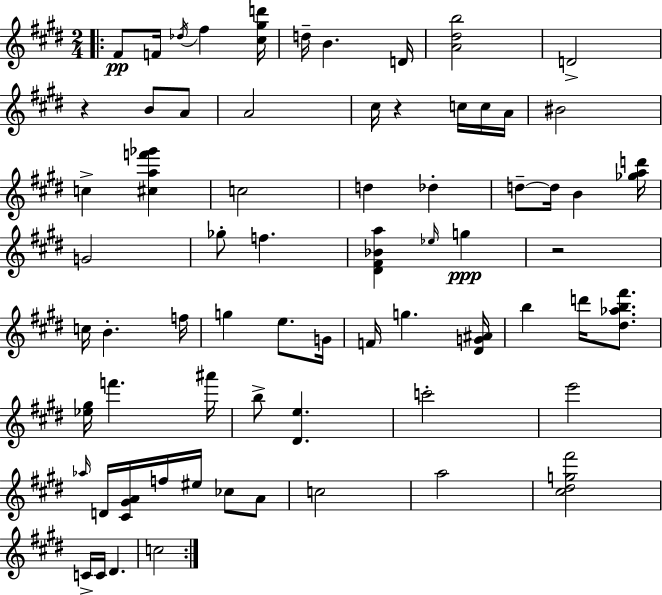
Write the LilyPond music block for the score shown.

{
  \clef treble
  \numericTimeSignature
  \time 2/4
  \key e \major
  \repeat volta 2 { \bar ".|:" fis'8\pp f'16 \acciaccatura { des''16 } fis''4 <cis'' gis'' d'''>16 | d''16-- b'4. d'16 | <a' dis'' b''>2 | d'2-> | \break r4 b'8 a'8 | a'2 | cis''16 r4 c''16 c''16 a'16 | bis'2 | \break c''4-> <cis'' a'' f''' ges'''>4 | c''2 | d''4 des''4-. | d''8--~ d''16 b'4 <ges'' a'' d'''>16 | \break g'2 | ges''8-. f''4. | <dis' fis' bes' a''>4 \grace { ees''16 } g''4\ppp | r2 | \break c''16 b'4.-. f''16 | g''4 e''8. g'16 | f'16 g''4. <dis' g' ais'>16 | b''4 d'''16 <dis'' aes'' b'' fis'''>8. | \break <ees'' gis''>16 f'''4. ais'''16 | b''8-> <dis' e''>4. | c'''2-. | e'''2 | \break \grace { aes''16 } d'16 <cis' gis' a'>16 f''16 eis''16 ces''8 a'8 | c''2 | a''2 | <cis'' dis'' g'' fis'''>2 | \break c'16-> c'16 dis'4. | c''2 | }
}